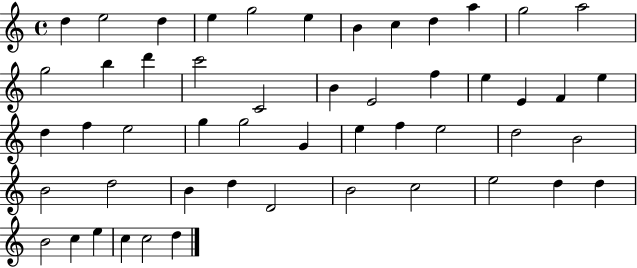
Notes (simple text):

D5/q E5/h D5/q E5/q G5/h E5/q B4/q C5/q D5/q A5/q G5/h A5/h G5/h B5/q D6/q C6/h C4/h B4/q E4/h F5/q E5/q E4/q F4/q E5/q D5/q F5/q E5/h G5/q G5/h G4/q E5/q F5/q E5/h D5/h B4/h B4/h D5/h B4/q D5/q D4/h B4/h C5/h E5/h D5/q D5/q B4/h C5/q E5/q C5/q C5/h D5/q